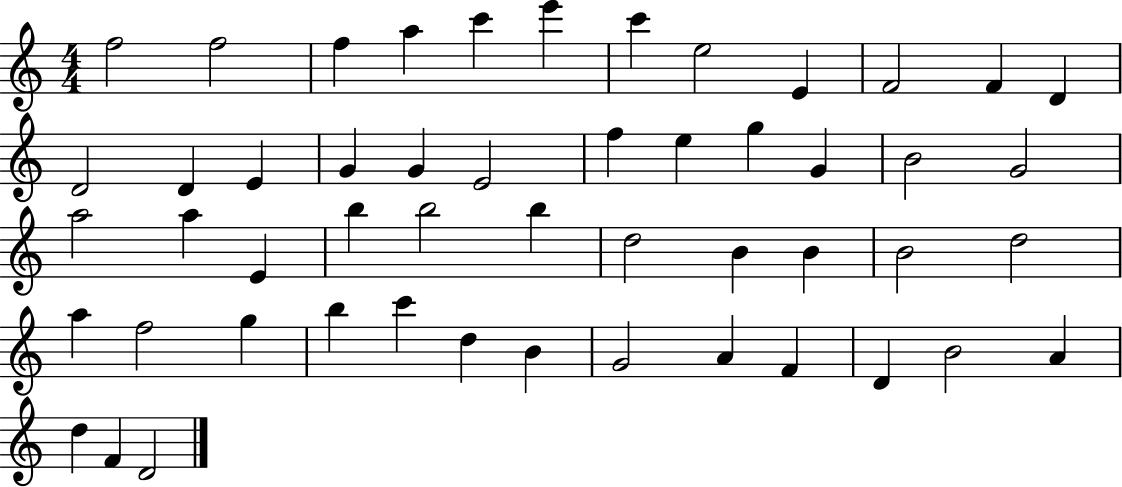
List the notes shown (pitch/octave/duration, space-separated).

F5/h F5/h F5/q A5/q C6/q E6/q C6/q E5/h E4/q F4/h F4/q D4/q D4/h D4/q E4/q G4/q G4/q E4/h F5/q E5/q G5/q G4/q B4/h G4/h A5/h A5/q E4/q B5/q B5/h B5/q D5/h B4/q B4/q B4/h D5/h A5/q F5/h G5/q B5/q C6/q D5/q B4/q G4/h A4/q F4/q D4/q B4/h A4/q D5/q F4/q D4/h